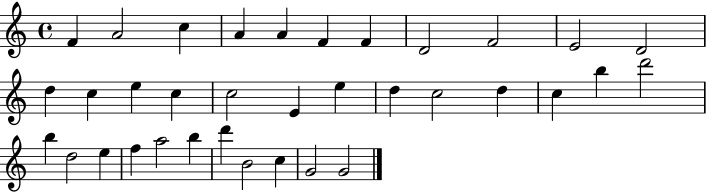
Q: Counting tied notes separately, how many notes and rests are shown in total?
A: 35